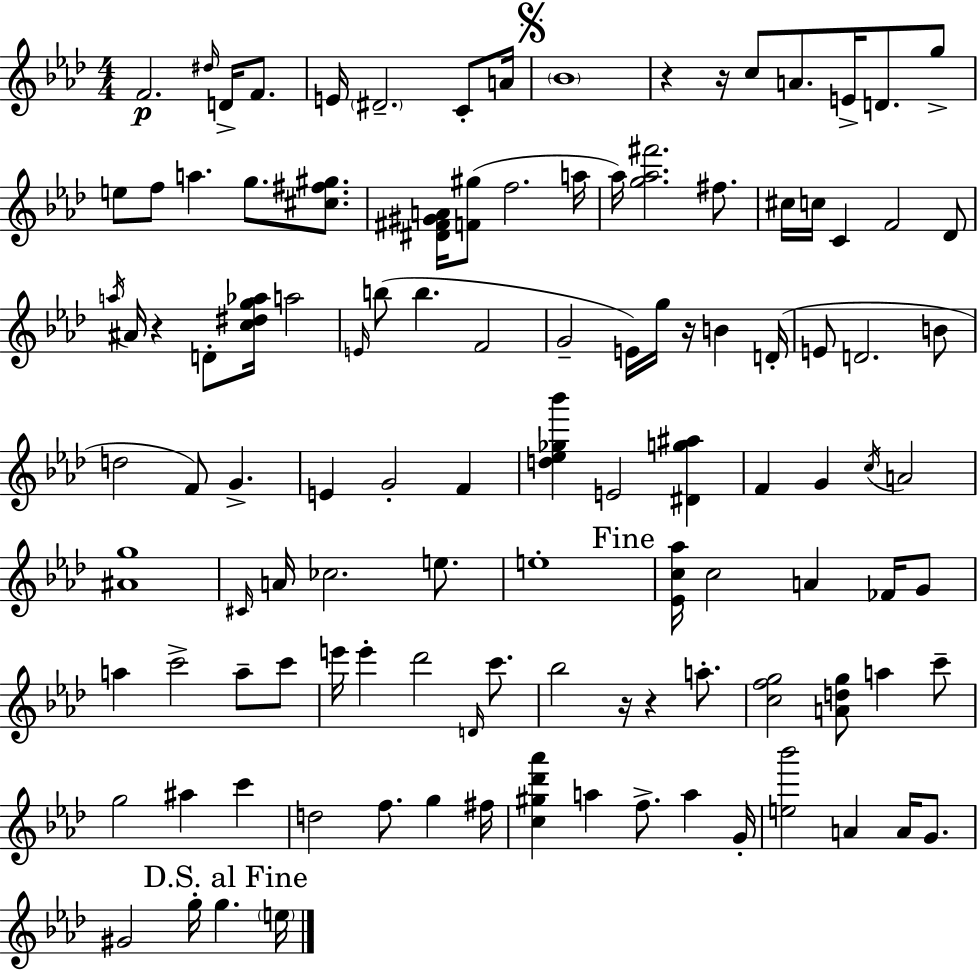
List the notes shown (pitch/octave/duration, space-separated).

F4/h. {D#5/s} D4/s F4/e. E4/s D#4/h. C4/e A4/s Bb4/w R/q R/s C5/e A4/e. E4/s D4/e. G5/e E5/e F5/e A5/q. G5/e. [C#5,F#5,G#5]/e. [D#4,F#4,G#4,A4]/s [F4,G#5]/e F5/h. A5/s Ab5/s [G5,Ab5,F#6]/h. F#5/e. C#5/s C5/s C4/q F4/h Db4/e {A5/s} A#4/s R/q D4/e [C5,D#5,G5,Ab5]/s A5/h {E4/s} B5/e B5/q. F4/h G4/h E4/s G5/s R/s B4/q D4/s E4/e D4/h. B4/e D5/h F4/e G4/q. E4/q G4/h F4/q [D5,Eb5,Gb5,Bb6]/q E4/h [D#4,G5,A#5]/q F4/q G4/q {C5/s} A4/h [A#4,G5]/w {C#4/s} A4/s Cb5/h. E5/e. E5/w [Eb4,C5,Ab5]/s C5/h A4/q Fb4/s G4/e A5/q C6/h A5/e C6/e E6/s E6/q Db6/h {D4/s} C6/e. Bb5/h R/s R/q A5/e. [C5,F5,G5]/h [A4,D5,G5]/e A5/q C6/e G5/h A#5/q C6/q D5/h F5/e. G5/q F#5/s [C5,G#5,Db6,Ab6]/q A5/q F5/e. A5/q G4/s [E5,Bb6]/h A4/q A4/s G4/e. G#4/h G5/s G5/q. E5/s